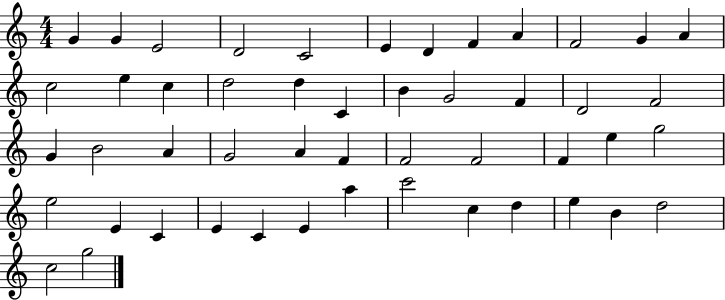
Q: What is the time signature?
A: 4/4